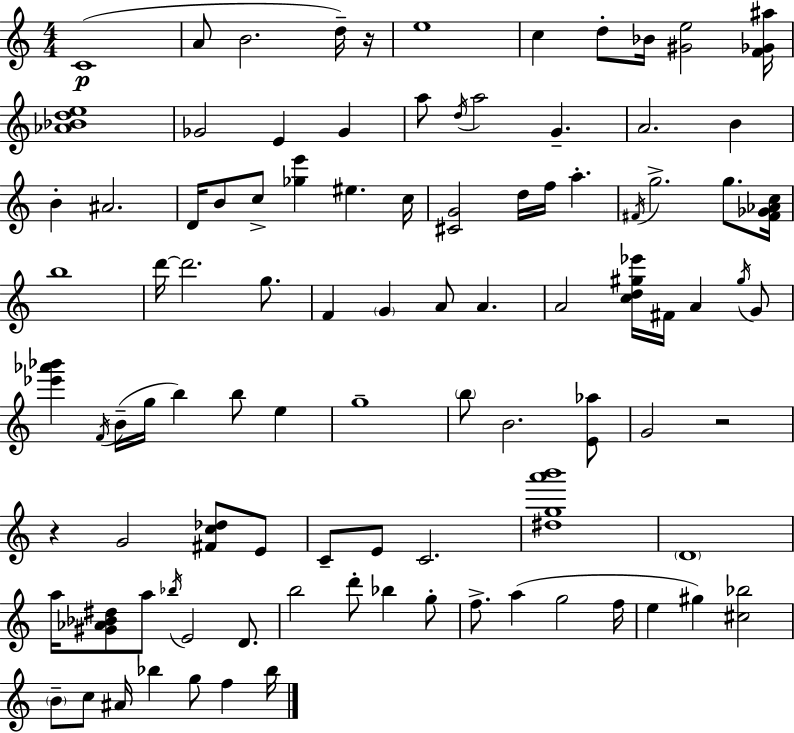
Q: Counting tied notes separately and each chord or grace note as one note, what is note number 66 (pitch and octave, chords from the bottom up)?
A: C4